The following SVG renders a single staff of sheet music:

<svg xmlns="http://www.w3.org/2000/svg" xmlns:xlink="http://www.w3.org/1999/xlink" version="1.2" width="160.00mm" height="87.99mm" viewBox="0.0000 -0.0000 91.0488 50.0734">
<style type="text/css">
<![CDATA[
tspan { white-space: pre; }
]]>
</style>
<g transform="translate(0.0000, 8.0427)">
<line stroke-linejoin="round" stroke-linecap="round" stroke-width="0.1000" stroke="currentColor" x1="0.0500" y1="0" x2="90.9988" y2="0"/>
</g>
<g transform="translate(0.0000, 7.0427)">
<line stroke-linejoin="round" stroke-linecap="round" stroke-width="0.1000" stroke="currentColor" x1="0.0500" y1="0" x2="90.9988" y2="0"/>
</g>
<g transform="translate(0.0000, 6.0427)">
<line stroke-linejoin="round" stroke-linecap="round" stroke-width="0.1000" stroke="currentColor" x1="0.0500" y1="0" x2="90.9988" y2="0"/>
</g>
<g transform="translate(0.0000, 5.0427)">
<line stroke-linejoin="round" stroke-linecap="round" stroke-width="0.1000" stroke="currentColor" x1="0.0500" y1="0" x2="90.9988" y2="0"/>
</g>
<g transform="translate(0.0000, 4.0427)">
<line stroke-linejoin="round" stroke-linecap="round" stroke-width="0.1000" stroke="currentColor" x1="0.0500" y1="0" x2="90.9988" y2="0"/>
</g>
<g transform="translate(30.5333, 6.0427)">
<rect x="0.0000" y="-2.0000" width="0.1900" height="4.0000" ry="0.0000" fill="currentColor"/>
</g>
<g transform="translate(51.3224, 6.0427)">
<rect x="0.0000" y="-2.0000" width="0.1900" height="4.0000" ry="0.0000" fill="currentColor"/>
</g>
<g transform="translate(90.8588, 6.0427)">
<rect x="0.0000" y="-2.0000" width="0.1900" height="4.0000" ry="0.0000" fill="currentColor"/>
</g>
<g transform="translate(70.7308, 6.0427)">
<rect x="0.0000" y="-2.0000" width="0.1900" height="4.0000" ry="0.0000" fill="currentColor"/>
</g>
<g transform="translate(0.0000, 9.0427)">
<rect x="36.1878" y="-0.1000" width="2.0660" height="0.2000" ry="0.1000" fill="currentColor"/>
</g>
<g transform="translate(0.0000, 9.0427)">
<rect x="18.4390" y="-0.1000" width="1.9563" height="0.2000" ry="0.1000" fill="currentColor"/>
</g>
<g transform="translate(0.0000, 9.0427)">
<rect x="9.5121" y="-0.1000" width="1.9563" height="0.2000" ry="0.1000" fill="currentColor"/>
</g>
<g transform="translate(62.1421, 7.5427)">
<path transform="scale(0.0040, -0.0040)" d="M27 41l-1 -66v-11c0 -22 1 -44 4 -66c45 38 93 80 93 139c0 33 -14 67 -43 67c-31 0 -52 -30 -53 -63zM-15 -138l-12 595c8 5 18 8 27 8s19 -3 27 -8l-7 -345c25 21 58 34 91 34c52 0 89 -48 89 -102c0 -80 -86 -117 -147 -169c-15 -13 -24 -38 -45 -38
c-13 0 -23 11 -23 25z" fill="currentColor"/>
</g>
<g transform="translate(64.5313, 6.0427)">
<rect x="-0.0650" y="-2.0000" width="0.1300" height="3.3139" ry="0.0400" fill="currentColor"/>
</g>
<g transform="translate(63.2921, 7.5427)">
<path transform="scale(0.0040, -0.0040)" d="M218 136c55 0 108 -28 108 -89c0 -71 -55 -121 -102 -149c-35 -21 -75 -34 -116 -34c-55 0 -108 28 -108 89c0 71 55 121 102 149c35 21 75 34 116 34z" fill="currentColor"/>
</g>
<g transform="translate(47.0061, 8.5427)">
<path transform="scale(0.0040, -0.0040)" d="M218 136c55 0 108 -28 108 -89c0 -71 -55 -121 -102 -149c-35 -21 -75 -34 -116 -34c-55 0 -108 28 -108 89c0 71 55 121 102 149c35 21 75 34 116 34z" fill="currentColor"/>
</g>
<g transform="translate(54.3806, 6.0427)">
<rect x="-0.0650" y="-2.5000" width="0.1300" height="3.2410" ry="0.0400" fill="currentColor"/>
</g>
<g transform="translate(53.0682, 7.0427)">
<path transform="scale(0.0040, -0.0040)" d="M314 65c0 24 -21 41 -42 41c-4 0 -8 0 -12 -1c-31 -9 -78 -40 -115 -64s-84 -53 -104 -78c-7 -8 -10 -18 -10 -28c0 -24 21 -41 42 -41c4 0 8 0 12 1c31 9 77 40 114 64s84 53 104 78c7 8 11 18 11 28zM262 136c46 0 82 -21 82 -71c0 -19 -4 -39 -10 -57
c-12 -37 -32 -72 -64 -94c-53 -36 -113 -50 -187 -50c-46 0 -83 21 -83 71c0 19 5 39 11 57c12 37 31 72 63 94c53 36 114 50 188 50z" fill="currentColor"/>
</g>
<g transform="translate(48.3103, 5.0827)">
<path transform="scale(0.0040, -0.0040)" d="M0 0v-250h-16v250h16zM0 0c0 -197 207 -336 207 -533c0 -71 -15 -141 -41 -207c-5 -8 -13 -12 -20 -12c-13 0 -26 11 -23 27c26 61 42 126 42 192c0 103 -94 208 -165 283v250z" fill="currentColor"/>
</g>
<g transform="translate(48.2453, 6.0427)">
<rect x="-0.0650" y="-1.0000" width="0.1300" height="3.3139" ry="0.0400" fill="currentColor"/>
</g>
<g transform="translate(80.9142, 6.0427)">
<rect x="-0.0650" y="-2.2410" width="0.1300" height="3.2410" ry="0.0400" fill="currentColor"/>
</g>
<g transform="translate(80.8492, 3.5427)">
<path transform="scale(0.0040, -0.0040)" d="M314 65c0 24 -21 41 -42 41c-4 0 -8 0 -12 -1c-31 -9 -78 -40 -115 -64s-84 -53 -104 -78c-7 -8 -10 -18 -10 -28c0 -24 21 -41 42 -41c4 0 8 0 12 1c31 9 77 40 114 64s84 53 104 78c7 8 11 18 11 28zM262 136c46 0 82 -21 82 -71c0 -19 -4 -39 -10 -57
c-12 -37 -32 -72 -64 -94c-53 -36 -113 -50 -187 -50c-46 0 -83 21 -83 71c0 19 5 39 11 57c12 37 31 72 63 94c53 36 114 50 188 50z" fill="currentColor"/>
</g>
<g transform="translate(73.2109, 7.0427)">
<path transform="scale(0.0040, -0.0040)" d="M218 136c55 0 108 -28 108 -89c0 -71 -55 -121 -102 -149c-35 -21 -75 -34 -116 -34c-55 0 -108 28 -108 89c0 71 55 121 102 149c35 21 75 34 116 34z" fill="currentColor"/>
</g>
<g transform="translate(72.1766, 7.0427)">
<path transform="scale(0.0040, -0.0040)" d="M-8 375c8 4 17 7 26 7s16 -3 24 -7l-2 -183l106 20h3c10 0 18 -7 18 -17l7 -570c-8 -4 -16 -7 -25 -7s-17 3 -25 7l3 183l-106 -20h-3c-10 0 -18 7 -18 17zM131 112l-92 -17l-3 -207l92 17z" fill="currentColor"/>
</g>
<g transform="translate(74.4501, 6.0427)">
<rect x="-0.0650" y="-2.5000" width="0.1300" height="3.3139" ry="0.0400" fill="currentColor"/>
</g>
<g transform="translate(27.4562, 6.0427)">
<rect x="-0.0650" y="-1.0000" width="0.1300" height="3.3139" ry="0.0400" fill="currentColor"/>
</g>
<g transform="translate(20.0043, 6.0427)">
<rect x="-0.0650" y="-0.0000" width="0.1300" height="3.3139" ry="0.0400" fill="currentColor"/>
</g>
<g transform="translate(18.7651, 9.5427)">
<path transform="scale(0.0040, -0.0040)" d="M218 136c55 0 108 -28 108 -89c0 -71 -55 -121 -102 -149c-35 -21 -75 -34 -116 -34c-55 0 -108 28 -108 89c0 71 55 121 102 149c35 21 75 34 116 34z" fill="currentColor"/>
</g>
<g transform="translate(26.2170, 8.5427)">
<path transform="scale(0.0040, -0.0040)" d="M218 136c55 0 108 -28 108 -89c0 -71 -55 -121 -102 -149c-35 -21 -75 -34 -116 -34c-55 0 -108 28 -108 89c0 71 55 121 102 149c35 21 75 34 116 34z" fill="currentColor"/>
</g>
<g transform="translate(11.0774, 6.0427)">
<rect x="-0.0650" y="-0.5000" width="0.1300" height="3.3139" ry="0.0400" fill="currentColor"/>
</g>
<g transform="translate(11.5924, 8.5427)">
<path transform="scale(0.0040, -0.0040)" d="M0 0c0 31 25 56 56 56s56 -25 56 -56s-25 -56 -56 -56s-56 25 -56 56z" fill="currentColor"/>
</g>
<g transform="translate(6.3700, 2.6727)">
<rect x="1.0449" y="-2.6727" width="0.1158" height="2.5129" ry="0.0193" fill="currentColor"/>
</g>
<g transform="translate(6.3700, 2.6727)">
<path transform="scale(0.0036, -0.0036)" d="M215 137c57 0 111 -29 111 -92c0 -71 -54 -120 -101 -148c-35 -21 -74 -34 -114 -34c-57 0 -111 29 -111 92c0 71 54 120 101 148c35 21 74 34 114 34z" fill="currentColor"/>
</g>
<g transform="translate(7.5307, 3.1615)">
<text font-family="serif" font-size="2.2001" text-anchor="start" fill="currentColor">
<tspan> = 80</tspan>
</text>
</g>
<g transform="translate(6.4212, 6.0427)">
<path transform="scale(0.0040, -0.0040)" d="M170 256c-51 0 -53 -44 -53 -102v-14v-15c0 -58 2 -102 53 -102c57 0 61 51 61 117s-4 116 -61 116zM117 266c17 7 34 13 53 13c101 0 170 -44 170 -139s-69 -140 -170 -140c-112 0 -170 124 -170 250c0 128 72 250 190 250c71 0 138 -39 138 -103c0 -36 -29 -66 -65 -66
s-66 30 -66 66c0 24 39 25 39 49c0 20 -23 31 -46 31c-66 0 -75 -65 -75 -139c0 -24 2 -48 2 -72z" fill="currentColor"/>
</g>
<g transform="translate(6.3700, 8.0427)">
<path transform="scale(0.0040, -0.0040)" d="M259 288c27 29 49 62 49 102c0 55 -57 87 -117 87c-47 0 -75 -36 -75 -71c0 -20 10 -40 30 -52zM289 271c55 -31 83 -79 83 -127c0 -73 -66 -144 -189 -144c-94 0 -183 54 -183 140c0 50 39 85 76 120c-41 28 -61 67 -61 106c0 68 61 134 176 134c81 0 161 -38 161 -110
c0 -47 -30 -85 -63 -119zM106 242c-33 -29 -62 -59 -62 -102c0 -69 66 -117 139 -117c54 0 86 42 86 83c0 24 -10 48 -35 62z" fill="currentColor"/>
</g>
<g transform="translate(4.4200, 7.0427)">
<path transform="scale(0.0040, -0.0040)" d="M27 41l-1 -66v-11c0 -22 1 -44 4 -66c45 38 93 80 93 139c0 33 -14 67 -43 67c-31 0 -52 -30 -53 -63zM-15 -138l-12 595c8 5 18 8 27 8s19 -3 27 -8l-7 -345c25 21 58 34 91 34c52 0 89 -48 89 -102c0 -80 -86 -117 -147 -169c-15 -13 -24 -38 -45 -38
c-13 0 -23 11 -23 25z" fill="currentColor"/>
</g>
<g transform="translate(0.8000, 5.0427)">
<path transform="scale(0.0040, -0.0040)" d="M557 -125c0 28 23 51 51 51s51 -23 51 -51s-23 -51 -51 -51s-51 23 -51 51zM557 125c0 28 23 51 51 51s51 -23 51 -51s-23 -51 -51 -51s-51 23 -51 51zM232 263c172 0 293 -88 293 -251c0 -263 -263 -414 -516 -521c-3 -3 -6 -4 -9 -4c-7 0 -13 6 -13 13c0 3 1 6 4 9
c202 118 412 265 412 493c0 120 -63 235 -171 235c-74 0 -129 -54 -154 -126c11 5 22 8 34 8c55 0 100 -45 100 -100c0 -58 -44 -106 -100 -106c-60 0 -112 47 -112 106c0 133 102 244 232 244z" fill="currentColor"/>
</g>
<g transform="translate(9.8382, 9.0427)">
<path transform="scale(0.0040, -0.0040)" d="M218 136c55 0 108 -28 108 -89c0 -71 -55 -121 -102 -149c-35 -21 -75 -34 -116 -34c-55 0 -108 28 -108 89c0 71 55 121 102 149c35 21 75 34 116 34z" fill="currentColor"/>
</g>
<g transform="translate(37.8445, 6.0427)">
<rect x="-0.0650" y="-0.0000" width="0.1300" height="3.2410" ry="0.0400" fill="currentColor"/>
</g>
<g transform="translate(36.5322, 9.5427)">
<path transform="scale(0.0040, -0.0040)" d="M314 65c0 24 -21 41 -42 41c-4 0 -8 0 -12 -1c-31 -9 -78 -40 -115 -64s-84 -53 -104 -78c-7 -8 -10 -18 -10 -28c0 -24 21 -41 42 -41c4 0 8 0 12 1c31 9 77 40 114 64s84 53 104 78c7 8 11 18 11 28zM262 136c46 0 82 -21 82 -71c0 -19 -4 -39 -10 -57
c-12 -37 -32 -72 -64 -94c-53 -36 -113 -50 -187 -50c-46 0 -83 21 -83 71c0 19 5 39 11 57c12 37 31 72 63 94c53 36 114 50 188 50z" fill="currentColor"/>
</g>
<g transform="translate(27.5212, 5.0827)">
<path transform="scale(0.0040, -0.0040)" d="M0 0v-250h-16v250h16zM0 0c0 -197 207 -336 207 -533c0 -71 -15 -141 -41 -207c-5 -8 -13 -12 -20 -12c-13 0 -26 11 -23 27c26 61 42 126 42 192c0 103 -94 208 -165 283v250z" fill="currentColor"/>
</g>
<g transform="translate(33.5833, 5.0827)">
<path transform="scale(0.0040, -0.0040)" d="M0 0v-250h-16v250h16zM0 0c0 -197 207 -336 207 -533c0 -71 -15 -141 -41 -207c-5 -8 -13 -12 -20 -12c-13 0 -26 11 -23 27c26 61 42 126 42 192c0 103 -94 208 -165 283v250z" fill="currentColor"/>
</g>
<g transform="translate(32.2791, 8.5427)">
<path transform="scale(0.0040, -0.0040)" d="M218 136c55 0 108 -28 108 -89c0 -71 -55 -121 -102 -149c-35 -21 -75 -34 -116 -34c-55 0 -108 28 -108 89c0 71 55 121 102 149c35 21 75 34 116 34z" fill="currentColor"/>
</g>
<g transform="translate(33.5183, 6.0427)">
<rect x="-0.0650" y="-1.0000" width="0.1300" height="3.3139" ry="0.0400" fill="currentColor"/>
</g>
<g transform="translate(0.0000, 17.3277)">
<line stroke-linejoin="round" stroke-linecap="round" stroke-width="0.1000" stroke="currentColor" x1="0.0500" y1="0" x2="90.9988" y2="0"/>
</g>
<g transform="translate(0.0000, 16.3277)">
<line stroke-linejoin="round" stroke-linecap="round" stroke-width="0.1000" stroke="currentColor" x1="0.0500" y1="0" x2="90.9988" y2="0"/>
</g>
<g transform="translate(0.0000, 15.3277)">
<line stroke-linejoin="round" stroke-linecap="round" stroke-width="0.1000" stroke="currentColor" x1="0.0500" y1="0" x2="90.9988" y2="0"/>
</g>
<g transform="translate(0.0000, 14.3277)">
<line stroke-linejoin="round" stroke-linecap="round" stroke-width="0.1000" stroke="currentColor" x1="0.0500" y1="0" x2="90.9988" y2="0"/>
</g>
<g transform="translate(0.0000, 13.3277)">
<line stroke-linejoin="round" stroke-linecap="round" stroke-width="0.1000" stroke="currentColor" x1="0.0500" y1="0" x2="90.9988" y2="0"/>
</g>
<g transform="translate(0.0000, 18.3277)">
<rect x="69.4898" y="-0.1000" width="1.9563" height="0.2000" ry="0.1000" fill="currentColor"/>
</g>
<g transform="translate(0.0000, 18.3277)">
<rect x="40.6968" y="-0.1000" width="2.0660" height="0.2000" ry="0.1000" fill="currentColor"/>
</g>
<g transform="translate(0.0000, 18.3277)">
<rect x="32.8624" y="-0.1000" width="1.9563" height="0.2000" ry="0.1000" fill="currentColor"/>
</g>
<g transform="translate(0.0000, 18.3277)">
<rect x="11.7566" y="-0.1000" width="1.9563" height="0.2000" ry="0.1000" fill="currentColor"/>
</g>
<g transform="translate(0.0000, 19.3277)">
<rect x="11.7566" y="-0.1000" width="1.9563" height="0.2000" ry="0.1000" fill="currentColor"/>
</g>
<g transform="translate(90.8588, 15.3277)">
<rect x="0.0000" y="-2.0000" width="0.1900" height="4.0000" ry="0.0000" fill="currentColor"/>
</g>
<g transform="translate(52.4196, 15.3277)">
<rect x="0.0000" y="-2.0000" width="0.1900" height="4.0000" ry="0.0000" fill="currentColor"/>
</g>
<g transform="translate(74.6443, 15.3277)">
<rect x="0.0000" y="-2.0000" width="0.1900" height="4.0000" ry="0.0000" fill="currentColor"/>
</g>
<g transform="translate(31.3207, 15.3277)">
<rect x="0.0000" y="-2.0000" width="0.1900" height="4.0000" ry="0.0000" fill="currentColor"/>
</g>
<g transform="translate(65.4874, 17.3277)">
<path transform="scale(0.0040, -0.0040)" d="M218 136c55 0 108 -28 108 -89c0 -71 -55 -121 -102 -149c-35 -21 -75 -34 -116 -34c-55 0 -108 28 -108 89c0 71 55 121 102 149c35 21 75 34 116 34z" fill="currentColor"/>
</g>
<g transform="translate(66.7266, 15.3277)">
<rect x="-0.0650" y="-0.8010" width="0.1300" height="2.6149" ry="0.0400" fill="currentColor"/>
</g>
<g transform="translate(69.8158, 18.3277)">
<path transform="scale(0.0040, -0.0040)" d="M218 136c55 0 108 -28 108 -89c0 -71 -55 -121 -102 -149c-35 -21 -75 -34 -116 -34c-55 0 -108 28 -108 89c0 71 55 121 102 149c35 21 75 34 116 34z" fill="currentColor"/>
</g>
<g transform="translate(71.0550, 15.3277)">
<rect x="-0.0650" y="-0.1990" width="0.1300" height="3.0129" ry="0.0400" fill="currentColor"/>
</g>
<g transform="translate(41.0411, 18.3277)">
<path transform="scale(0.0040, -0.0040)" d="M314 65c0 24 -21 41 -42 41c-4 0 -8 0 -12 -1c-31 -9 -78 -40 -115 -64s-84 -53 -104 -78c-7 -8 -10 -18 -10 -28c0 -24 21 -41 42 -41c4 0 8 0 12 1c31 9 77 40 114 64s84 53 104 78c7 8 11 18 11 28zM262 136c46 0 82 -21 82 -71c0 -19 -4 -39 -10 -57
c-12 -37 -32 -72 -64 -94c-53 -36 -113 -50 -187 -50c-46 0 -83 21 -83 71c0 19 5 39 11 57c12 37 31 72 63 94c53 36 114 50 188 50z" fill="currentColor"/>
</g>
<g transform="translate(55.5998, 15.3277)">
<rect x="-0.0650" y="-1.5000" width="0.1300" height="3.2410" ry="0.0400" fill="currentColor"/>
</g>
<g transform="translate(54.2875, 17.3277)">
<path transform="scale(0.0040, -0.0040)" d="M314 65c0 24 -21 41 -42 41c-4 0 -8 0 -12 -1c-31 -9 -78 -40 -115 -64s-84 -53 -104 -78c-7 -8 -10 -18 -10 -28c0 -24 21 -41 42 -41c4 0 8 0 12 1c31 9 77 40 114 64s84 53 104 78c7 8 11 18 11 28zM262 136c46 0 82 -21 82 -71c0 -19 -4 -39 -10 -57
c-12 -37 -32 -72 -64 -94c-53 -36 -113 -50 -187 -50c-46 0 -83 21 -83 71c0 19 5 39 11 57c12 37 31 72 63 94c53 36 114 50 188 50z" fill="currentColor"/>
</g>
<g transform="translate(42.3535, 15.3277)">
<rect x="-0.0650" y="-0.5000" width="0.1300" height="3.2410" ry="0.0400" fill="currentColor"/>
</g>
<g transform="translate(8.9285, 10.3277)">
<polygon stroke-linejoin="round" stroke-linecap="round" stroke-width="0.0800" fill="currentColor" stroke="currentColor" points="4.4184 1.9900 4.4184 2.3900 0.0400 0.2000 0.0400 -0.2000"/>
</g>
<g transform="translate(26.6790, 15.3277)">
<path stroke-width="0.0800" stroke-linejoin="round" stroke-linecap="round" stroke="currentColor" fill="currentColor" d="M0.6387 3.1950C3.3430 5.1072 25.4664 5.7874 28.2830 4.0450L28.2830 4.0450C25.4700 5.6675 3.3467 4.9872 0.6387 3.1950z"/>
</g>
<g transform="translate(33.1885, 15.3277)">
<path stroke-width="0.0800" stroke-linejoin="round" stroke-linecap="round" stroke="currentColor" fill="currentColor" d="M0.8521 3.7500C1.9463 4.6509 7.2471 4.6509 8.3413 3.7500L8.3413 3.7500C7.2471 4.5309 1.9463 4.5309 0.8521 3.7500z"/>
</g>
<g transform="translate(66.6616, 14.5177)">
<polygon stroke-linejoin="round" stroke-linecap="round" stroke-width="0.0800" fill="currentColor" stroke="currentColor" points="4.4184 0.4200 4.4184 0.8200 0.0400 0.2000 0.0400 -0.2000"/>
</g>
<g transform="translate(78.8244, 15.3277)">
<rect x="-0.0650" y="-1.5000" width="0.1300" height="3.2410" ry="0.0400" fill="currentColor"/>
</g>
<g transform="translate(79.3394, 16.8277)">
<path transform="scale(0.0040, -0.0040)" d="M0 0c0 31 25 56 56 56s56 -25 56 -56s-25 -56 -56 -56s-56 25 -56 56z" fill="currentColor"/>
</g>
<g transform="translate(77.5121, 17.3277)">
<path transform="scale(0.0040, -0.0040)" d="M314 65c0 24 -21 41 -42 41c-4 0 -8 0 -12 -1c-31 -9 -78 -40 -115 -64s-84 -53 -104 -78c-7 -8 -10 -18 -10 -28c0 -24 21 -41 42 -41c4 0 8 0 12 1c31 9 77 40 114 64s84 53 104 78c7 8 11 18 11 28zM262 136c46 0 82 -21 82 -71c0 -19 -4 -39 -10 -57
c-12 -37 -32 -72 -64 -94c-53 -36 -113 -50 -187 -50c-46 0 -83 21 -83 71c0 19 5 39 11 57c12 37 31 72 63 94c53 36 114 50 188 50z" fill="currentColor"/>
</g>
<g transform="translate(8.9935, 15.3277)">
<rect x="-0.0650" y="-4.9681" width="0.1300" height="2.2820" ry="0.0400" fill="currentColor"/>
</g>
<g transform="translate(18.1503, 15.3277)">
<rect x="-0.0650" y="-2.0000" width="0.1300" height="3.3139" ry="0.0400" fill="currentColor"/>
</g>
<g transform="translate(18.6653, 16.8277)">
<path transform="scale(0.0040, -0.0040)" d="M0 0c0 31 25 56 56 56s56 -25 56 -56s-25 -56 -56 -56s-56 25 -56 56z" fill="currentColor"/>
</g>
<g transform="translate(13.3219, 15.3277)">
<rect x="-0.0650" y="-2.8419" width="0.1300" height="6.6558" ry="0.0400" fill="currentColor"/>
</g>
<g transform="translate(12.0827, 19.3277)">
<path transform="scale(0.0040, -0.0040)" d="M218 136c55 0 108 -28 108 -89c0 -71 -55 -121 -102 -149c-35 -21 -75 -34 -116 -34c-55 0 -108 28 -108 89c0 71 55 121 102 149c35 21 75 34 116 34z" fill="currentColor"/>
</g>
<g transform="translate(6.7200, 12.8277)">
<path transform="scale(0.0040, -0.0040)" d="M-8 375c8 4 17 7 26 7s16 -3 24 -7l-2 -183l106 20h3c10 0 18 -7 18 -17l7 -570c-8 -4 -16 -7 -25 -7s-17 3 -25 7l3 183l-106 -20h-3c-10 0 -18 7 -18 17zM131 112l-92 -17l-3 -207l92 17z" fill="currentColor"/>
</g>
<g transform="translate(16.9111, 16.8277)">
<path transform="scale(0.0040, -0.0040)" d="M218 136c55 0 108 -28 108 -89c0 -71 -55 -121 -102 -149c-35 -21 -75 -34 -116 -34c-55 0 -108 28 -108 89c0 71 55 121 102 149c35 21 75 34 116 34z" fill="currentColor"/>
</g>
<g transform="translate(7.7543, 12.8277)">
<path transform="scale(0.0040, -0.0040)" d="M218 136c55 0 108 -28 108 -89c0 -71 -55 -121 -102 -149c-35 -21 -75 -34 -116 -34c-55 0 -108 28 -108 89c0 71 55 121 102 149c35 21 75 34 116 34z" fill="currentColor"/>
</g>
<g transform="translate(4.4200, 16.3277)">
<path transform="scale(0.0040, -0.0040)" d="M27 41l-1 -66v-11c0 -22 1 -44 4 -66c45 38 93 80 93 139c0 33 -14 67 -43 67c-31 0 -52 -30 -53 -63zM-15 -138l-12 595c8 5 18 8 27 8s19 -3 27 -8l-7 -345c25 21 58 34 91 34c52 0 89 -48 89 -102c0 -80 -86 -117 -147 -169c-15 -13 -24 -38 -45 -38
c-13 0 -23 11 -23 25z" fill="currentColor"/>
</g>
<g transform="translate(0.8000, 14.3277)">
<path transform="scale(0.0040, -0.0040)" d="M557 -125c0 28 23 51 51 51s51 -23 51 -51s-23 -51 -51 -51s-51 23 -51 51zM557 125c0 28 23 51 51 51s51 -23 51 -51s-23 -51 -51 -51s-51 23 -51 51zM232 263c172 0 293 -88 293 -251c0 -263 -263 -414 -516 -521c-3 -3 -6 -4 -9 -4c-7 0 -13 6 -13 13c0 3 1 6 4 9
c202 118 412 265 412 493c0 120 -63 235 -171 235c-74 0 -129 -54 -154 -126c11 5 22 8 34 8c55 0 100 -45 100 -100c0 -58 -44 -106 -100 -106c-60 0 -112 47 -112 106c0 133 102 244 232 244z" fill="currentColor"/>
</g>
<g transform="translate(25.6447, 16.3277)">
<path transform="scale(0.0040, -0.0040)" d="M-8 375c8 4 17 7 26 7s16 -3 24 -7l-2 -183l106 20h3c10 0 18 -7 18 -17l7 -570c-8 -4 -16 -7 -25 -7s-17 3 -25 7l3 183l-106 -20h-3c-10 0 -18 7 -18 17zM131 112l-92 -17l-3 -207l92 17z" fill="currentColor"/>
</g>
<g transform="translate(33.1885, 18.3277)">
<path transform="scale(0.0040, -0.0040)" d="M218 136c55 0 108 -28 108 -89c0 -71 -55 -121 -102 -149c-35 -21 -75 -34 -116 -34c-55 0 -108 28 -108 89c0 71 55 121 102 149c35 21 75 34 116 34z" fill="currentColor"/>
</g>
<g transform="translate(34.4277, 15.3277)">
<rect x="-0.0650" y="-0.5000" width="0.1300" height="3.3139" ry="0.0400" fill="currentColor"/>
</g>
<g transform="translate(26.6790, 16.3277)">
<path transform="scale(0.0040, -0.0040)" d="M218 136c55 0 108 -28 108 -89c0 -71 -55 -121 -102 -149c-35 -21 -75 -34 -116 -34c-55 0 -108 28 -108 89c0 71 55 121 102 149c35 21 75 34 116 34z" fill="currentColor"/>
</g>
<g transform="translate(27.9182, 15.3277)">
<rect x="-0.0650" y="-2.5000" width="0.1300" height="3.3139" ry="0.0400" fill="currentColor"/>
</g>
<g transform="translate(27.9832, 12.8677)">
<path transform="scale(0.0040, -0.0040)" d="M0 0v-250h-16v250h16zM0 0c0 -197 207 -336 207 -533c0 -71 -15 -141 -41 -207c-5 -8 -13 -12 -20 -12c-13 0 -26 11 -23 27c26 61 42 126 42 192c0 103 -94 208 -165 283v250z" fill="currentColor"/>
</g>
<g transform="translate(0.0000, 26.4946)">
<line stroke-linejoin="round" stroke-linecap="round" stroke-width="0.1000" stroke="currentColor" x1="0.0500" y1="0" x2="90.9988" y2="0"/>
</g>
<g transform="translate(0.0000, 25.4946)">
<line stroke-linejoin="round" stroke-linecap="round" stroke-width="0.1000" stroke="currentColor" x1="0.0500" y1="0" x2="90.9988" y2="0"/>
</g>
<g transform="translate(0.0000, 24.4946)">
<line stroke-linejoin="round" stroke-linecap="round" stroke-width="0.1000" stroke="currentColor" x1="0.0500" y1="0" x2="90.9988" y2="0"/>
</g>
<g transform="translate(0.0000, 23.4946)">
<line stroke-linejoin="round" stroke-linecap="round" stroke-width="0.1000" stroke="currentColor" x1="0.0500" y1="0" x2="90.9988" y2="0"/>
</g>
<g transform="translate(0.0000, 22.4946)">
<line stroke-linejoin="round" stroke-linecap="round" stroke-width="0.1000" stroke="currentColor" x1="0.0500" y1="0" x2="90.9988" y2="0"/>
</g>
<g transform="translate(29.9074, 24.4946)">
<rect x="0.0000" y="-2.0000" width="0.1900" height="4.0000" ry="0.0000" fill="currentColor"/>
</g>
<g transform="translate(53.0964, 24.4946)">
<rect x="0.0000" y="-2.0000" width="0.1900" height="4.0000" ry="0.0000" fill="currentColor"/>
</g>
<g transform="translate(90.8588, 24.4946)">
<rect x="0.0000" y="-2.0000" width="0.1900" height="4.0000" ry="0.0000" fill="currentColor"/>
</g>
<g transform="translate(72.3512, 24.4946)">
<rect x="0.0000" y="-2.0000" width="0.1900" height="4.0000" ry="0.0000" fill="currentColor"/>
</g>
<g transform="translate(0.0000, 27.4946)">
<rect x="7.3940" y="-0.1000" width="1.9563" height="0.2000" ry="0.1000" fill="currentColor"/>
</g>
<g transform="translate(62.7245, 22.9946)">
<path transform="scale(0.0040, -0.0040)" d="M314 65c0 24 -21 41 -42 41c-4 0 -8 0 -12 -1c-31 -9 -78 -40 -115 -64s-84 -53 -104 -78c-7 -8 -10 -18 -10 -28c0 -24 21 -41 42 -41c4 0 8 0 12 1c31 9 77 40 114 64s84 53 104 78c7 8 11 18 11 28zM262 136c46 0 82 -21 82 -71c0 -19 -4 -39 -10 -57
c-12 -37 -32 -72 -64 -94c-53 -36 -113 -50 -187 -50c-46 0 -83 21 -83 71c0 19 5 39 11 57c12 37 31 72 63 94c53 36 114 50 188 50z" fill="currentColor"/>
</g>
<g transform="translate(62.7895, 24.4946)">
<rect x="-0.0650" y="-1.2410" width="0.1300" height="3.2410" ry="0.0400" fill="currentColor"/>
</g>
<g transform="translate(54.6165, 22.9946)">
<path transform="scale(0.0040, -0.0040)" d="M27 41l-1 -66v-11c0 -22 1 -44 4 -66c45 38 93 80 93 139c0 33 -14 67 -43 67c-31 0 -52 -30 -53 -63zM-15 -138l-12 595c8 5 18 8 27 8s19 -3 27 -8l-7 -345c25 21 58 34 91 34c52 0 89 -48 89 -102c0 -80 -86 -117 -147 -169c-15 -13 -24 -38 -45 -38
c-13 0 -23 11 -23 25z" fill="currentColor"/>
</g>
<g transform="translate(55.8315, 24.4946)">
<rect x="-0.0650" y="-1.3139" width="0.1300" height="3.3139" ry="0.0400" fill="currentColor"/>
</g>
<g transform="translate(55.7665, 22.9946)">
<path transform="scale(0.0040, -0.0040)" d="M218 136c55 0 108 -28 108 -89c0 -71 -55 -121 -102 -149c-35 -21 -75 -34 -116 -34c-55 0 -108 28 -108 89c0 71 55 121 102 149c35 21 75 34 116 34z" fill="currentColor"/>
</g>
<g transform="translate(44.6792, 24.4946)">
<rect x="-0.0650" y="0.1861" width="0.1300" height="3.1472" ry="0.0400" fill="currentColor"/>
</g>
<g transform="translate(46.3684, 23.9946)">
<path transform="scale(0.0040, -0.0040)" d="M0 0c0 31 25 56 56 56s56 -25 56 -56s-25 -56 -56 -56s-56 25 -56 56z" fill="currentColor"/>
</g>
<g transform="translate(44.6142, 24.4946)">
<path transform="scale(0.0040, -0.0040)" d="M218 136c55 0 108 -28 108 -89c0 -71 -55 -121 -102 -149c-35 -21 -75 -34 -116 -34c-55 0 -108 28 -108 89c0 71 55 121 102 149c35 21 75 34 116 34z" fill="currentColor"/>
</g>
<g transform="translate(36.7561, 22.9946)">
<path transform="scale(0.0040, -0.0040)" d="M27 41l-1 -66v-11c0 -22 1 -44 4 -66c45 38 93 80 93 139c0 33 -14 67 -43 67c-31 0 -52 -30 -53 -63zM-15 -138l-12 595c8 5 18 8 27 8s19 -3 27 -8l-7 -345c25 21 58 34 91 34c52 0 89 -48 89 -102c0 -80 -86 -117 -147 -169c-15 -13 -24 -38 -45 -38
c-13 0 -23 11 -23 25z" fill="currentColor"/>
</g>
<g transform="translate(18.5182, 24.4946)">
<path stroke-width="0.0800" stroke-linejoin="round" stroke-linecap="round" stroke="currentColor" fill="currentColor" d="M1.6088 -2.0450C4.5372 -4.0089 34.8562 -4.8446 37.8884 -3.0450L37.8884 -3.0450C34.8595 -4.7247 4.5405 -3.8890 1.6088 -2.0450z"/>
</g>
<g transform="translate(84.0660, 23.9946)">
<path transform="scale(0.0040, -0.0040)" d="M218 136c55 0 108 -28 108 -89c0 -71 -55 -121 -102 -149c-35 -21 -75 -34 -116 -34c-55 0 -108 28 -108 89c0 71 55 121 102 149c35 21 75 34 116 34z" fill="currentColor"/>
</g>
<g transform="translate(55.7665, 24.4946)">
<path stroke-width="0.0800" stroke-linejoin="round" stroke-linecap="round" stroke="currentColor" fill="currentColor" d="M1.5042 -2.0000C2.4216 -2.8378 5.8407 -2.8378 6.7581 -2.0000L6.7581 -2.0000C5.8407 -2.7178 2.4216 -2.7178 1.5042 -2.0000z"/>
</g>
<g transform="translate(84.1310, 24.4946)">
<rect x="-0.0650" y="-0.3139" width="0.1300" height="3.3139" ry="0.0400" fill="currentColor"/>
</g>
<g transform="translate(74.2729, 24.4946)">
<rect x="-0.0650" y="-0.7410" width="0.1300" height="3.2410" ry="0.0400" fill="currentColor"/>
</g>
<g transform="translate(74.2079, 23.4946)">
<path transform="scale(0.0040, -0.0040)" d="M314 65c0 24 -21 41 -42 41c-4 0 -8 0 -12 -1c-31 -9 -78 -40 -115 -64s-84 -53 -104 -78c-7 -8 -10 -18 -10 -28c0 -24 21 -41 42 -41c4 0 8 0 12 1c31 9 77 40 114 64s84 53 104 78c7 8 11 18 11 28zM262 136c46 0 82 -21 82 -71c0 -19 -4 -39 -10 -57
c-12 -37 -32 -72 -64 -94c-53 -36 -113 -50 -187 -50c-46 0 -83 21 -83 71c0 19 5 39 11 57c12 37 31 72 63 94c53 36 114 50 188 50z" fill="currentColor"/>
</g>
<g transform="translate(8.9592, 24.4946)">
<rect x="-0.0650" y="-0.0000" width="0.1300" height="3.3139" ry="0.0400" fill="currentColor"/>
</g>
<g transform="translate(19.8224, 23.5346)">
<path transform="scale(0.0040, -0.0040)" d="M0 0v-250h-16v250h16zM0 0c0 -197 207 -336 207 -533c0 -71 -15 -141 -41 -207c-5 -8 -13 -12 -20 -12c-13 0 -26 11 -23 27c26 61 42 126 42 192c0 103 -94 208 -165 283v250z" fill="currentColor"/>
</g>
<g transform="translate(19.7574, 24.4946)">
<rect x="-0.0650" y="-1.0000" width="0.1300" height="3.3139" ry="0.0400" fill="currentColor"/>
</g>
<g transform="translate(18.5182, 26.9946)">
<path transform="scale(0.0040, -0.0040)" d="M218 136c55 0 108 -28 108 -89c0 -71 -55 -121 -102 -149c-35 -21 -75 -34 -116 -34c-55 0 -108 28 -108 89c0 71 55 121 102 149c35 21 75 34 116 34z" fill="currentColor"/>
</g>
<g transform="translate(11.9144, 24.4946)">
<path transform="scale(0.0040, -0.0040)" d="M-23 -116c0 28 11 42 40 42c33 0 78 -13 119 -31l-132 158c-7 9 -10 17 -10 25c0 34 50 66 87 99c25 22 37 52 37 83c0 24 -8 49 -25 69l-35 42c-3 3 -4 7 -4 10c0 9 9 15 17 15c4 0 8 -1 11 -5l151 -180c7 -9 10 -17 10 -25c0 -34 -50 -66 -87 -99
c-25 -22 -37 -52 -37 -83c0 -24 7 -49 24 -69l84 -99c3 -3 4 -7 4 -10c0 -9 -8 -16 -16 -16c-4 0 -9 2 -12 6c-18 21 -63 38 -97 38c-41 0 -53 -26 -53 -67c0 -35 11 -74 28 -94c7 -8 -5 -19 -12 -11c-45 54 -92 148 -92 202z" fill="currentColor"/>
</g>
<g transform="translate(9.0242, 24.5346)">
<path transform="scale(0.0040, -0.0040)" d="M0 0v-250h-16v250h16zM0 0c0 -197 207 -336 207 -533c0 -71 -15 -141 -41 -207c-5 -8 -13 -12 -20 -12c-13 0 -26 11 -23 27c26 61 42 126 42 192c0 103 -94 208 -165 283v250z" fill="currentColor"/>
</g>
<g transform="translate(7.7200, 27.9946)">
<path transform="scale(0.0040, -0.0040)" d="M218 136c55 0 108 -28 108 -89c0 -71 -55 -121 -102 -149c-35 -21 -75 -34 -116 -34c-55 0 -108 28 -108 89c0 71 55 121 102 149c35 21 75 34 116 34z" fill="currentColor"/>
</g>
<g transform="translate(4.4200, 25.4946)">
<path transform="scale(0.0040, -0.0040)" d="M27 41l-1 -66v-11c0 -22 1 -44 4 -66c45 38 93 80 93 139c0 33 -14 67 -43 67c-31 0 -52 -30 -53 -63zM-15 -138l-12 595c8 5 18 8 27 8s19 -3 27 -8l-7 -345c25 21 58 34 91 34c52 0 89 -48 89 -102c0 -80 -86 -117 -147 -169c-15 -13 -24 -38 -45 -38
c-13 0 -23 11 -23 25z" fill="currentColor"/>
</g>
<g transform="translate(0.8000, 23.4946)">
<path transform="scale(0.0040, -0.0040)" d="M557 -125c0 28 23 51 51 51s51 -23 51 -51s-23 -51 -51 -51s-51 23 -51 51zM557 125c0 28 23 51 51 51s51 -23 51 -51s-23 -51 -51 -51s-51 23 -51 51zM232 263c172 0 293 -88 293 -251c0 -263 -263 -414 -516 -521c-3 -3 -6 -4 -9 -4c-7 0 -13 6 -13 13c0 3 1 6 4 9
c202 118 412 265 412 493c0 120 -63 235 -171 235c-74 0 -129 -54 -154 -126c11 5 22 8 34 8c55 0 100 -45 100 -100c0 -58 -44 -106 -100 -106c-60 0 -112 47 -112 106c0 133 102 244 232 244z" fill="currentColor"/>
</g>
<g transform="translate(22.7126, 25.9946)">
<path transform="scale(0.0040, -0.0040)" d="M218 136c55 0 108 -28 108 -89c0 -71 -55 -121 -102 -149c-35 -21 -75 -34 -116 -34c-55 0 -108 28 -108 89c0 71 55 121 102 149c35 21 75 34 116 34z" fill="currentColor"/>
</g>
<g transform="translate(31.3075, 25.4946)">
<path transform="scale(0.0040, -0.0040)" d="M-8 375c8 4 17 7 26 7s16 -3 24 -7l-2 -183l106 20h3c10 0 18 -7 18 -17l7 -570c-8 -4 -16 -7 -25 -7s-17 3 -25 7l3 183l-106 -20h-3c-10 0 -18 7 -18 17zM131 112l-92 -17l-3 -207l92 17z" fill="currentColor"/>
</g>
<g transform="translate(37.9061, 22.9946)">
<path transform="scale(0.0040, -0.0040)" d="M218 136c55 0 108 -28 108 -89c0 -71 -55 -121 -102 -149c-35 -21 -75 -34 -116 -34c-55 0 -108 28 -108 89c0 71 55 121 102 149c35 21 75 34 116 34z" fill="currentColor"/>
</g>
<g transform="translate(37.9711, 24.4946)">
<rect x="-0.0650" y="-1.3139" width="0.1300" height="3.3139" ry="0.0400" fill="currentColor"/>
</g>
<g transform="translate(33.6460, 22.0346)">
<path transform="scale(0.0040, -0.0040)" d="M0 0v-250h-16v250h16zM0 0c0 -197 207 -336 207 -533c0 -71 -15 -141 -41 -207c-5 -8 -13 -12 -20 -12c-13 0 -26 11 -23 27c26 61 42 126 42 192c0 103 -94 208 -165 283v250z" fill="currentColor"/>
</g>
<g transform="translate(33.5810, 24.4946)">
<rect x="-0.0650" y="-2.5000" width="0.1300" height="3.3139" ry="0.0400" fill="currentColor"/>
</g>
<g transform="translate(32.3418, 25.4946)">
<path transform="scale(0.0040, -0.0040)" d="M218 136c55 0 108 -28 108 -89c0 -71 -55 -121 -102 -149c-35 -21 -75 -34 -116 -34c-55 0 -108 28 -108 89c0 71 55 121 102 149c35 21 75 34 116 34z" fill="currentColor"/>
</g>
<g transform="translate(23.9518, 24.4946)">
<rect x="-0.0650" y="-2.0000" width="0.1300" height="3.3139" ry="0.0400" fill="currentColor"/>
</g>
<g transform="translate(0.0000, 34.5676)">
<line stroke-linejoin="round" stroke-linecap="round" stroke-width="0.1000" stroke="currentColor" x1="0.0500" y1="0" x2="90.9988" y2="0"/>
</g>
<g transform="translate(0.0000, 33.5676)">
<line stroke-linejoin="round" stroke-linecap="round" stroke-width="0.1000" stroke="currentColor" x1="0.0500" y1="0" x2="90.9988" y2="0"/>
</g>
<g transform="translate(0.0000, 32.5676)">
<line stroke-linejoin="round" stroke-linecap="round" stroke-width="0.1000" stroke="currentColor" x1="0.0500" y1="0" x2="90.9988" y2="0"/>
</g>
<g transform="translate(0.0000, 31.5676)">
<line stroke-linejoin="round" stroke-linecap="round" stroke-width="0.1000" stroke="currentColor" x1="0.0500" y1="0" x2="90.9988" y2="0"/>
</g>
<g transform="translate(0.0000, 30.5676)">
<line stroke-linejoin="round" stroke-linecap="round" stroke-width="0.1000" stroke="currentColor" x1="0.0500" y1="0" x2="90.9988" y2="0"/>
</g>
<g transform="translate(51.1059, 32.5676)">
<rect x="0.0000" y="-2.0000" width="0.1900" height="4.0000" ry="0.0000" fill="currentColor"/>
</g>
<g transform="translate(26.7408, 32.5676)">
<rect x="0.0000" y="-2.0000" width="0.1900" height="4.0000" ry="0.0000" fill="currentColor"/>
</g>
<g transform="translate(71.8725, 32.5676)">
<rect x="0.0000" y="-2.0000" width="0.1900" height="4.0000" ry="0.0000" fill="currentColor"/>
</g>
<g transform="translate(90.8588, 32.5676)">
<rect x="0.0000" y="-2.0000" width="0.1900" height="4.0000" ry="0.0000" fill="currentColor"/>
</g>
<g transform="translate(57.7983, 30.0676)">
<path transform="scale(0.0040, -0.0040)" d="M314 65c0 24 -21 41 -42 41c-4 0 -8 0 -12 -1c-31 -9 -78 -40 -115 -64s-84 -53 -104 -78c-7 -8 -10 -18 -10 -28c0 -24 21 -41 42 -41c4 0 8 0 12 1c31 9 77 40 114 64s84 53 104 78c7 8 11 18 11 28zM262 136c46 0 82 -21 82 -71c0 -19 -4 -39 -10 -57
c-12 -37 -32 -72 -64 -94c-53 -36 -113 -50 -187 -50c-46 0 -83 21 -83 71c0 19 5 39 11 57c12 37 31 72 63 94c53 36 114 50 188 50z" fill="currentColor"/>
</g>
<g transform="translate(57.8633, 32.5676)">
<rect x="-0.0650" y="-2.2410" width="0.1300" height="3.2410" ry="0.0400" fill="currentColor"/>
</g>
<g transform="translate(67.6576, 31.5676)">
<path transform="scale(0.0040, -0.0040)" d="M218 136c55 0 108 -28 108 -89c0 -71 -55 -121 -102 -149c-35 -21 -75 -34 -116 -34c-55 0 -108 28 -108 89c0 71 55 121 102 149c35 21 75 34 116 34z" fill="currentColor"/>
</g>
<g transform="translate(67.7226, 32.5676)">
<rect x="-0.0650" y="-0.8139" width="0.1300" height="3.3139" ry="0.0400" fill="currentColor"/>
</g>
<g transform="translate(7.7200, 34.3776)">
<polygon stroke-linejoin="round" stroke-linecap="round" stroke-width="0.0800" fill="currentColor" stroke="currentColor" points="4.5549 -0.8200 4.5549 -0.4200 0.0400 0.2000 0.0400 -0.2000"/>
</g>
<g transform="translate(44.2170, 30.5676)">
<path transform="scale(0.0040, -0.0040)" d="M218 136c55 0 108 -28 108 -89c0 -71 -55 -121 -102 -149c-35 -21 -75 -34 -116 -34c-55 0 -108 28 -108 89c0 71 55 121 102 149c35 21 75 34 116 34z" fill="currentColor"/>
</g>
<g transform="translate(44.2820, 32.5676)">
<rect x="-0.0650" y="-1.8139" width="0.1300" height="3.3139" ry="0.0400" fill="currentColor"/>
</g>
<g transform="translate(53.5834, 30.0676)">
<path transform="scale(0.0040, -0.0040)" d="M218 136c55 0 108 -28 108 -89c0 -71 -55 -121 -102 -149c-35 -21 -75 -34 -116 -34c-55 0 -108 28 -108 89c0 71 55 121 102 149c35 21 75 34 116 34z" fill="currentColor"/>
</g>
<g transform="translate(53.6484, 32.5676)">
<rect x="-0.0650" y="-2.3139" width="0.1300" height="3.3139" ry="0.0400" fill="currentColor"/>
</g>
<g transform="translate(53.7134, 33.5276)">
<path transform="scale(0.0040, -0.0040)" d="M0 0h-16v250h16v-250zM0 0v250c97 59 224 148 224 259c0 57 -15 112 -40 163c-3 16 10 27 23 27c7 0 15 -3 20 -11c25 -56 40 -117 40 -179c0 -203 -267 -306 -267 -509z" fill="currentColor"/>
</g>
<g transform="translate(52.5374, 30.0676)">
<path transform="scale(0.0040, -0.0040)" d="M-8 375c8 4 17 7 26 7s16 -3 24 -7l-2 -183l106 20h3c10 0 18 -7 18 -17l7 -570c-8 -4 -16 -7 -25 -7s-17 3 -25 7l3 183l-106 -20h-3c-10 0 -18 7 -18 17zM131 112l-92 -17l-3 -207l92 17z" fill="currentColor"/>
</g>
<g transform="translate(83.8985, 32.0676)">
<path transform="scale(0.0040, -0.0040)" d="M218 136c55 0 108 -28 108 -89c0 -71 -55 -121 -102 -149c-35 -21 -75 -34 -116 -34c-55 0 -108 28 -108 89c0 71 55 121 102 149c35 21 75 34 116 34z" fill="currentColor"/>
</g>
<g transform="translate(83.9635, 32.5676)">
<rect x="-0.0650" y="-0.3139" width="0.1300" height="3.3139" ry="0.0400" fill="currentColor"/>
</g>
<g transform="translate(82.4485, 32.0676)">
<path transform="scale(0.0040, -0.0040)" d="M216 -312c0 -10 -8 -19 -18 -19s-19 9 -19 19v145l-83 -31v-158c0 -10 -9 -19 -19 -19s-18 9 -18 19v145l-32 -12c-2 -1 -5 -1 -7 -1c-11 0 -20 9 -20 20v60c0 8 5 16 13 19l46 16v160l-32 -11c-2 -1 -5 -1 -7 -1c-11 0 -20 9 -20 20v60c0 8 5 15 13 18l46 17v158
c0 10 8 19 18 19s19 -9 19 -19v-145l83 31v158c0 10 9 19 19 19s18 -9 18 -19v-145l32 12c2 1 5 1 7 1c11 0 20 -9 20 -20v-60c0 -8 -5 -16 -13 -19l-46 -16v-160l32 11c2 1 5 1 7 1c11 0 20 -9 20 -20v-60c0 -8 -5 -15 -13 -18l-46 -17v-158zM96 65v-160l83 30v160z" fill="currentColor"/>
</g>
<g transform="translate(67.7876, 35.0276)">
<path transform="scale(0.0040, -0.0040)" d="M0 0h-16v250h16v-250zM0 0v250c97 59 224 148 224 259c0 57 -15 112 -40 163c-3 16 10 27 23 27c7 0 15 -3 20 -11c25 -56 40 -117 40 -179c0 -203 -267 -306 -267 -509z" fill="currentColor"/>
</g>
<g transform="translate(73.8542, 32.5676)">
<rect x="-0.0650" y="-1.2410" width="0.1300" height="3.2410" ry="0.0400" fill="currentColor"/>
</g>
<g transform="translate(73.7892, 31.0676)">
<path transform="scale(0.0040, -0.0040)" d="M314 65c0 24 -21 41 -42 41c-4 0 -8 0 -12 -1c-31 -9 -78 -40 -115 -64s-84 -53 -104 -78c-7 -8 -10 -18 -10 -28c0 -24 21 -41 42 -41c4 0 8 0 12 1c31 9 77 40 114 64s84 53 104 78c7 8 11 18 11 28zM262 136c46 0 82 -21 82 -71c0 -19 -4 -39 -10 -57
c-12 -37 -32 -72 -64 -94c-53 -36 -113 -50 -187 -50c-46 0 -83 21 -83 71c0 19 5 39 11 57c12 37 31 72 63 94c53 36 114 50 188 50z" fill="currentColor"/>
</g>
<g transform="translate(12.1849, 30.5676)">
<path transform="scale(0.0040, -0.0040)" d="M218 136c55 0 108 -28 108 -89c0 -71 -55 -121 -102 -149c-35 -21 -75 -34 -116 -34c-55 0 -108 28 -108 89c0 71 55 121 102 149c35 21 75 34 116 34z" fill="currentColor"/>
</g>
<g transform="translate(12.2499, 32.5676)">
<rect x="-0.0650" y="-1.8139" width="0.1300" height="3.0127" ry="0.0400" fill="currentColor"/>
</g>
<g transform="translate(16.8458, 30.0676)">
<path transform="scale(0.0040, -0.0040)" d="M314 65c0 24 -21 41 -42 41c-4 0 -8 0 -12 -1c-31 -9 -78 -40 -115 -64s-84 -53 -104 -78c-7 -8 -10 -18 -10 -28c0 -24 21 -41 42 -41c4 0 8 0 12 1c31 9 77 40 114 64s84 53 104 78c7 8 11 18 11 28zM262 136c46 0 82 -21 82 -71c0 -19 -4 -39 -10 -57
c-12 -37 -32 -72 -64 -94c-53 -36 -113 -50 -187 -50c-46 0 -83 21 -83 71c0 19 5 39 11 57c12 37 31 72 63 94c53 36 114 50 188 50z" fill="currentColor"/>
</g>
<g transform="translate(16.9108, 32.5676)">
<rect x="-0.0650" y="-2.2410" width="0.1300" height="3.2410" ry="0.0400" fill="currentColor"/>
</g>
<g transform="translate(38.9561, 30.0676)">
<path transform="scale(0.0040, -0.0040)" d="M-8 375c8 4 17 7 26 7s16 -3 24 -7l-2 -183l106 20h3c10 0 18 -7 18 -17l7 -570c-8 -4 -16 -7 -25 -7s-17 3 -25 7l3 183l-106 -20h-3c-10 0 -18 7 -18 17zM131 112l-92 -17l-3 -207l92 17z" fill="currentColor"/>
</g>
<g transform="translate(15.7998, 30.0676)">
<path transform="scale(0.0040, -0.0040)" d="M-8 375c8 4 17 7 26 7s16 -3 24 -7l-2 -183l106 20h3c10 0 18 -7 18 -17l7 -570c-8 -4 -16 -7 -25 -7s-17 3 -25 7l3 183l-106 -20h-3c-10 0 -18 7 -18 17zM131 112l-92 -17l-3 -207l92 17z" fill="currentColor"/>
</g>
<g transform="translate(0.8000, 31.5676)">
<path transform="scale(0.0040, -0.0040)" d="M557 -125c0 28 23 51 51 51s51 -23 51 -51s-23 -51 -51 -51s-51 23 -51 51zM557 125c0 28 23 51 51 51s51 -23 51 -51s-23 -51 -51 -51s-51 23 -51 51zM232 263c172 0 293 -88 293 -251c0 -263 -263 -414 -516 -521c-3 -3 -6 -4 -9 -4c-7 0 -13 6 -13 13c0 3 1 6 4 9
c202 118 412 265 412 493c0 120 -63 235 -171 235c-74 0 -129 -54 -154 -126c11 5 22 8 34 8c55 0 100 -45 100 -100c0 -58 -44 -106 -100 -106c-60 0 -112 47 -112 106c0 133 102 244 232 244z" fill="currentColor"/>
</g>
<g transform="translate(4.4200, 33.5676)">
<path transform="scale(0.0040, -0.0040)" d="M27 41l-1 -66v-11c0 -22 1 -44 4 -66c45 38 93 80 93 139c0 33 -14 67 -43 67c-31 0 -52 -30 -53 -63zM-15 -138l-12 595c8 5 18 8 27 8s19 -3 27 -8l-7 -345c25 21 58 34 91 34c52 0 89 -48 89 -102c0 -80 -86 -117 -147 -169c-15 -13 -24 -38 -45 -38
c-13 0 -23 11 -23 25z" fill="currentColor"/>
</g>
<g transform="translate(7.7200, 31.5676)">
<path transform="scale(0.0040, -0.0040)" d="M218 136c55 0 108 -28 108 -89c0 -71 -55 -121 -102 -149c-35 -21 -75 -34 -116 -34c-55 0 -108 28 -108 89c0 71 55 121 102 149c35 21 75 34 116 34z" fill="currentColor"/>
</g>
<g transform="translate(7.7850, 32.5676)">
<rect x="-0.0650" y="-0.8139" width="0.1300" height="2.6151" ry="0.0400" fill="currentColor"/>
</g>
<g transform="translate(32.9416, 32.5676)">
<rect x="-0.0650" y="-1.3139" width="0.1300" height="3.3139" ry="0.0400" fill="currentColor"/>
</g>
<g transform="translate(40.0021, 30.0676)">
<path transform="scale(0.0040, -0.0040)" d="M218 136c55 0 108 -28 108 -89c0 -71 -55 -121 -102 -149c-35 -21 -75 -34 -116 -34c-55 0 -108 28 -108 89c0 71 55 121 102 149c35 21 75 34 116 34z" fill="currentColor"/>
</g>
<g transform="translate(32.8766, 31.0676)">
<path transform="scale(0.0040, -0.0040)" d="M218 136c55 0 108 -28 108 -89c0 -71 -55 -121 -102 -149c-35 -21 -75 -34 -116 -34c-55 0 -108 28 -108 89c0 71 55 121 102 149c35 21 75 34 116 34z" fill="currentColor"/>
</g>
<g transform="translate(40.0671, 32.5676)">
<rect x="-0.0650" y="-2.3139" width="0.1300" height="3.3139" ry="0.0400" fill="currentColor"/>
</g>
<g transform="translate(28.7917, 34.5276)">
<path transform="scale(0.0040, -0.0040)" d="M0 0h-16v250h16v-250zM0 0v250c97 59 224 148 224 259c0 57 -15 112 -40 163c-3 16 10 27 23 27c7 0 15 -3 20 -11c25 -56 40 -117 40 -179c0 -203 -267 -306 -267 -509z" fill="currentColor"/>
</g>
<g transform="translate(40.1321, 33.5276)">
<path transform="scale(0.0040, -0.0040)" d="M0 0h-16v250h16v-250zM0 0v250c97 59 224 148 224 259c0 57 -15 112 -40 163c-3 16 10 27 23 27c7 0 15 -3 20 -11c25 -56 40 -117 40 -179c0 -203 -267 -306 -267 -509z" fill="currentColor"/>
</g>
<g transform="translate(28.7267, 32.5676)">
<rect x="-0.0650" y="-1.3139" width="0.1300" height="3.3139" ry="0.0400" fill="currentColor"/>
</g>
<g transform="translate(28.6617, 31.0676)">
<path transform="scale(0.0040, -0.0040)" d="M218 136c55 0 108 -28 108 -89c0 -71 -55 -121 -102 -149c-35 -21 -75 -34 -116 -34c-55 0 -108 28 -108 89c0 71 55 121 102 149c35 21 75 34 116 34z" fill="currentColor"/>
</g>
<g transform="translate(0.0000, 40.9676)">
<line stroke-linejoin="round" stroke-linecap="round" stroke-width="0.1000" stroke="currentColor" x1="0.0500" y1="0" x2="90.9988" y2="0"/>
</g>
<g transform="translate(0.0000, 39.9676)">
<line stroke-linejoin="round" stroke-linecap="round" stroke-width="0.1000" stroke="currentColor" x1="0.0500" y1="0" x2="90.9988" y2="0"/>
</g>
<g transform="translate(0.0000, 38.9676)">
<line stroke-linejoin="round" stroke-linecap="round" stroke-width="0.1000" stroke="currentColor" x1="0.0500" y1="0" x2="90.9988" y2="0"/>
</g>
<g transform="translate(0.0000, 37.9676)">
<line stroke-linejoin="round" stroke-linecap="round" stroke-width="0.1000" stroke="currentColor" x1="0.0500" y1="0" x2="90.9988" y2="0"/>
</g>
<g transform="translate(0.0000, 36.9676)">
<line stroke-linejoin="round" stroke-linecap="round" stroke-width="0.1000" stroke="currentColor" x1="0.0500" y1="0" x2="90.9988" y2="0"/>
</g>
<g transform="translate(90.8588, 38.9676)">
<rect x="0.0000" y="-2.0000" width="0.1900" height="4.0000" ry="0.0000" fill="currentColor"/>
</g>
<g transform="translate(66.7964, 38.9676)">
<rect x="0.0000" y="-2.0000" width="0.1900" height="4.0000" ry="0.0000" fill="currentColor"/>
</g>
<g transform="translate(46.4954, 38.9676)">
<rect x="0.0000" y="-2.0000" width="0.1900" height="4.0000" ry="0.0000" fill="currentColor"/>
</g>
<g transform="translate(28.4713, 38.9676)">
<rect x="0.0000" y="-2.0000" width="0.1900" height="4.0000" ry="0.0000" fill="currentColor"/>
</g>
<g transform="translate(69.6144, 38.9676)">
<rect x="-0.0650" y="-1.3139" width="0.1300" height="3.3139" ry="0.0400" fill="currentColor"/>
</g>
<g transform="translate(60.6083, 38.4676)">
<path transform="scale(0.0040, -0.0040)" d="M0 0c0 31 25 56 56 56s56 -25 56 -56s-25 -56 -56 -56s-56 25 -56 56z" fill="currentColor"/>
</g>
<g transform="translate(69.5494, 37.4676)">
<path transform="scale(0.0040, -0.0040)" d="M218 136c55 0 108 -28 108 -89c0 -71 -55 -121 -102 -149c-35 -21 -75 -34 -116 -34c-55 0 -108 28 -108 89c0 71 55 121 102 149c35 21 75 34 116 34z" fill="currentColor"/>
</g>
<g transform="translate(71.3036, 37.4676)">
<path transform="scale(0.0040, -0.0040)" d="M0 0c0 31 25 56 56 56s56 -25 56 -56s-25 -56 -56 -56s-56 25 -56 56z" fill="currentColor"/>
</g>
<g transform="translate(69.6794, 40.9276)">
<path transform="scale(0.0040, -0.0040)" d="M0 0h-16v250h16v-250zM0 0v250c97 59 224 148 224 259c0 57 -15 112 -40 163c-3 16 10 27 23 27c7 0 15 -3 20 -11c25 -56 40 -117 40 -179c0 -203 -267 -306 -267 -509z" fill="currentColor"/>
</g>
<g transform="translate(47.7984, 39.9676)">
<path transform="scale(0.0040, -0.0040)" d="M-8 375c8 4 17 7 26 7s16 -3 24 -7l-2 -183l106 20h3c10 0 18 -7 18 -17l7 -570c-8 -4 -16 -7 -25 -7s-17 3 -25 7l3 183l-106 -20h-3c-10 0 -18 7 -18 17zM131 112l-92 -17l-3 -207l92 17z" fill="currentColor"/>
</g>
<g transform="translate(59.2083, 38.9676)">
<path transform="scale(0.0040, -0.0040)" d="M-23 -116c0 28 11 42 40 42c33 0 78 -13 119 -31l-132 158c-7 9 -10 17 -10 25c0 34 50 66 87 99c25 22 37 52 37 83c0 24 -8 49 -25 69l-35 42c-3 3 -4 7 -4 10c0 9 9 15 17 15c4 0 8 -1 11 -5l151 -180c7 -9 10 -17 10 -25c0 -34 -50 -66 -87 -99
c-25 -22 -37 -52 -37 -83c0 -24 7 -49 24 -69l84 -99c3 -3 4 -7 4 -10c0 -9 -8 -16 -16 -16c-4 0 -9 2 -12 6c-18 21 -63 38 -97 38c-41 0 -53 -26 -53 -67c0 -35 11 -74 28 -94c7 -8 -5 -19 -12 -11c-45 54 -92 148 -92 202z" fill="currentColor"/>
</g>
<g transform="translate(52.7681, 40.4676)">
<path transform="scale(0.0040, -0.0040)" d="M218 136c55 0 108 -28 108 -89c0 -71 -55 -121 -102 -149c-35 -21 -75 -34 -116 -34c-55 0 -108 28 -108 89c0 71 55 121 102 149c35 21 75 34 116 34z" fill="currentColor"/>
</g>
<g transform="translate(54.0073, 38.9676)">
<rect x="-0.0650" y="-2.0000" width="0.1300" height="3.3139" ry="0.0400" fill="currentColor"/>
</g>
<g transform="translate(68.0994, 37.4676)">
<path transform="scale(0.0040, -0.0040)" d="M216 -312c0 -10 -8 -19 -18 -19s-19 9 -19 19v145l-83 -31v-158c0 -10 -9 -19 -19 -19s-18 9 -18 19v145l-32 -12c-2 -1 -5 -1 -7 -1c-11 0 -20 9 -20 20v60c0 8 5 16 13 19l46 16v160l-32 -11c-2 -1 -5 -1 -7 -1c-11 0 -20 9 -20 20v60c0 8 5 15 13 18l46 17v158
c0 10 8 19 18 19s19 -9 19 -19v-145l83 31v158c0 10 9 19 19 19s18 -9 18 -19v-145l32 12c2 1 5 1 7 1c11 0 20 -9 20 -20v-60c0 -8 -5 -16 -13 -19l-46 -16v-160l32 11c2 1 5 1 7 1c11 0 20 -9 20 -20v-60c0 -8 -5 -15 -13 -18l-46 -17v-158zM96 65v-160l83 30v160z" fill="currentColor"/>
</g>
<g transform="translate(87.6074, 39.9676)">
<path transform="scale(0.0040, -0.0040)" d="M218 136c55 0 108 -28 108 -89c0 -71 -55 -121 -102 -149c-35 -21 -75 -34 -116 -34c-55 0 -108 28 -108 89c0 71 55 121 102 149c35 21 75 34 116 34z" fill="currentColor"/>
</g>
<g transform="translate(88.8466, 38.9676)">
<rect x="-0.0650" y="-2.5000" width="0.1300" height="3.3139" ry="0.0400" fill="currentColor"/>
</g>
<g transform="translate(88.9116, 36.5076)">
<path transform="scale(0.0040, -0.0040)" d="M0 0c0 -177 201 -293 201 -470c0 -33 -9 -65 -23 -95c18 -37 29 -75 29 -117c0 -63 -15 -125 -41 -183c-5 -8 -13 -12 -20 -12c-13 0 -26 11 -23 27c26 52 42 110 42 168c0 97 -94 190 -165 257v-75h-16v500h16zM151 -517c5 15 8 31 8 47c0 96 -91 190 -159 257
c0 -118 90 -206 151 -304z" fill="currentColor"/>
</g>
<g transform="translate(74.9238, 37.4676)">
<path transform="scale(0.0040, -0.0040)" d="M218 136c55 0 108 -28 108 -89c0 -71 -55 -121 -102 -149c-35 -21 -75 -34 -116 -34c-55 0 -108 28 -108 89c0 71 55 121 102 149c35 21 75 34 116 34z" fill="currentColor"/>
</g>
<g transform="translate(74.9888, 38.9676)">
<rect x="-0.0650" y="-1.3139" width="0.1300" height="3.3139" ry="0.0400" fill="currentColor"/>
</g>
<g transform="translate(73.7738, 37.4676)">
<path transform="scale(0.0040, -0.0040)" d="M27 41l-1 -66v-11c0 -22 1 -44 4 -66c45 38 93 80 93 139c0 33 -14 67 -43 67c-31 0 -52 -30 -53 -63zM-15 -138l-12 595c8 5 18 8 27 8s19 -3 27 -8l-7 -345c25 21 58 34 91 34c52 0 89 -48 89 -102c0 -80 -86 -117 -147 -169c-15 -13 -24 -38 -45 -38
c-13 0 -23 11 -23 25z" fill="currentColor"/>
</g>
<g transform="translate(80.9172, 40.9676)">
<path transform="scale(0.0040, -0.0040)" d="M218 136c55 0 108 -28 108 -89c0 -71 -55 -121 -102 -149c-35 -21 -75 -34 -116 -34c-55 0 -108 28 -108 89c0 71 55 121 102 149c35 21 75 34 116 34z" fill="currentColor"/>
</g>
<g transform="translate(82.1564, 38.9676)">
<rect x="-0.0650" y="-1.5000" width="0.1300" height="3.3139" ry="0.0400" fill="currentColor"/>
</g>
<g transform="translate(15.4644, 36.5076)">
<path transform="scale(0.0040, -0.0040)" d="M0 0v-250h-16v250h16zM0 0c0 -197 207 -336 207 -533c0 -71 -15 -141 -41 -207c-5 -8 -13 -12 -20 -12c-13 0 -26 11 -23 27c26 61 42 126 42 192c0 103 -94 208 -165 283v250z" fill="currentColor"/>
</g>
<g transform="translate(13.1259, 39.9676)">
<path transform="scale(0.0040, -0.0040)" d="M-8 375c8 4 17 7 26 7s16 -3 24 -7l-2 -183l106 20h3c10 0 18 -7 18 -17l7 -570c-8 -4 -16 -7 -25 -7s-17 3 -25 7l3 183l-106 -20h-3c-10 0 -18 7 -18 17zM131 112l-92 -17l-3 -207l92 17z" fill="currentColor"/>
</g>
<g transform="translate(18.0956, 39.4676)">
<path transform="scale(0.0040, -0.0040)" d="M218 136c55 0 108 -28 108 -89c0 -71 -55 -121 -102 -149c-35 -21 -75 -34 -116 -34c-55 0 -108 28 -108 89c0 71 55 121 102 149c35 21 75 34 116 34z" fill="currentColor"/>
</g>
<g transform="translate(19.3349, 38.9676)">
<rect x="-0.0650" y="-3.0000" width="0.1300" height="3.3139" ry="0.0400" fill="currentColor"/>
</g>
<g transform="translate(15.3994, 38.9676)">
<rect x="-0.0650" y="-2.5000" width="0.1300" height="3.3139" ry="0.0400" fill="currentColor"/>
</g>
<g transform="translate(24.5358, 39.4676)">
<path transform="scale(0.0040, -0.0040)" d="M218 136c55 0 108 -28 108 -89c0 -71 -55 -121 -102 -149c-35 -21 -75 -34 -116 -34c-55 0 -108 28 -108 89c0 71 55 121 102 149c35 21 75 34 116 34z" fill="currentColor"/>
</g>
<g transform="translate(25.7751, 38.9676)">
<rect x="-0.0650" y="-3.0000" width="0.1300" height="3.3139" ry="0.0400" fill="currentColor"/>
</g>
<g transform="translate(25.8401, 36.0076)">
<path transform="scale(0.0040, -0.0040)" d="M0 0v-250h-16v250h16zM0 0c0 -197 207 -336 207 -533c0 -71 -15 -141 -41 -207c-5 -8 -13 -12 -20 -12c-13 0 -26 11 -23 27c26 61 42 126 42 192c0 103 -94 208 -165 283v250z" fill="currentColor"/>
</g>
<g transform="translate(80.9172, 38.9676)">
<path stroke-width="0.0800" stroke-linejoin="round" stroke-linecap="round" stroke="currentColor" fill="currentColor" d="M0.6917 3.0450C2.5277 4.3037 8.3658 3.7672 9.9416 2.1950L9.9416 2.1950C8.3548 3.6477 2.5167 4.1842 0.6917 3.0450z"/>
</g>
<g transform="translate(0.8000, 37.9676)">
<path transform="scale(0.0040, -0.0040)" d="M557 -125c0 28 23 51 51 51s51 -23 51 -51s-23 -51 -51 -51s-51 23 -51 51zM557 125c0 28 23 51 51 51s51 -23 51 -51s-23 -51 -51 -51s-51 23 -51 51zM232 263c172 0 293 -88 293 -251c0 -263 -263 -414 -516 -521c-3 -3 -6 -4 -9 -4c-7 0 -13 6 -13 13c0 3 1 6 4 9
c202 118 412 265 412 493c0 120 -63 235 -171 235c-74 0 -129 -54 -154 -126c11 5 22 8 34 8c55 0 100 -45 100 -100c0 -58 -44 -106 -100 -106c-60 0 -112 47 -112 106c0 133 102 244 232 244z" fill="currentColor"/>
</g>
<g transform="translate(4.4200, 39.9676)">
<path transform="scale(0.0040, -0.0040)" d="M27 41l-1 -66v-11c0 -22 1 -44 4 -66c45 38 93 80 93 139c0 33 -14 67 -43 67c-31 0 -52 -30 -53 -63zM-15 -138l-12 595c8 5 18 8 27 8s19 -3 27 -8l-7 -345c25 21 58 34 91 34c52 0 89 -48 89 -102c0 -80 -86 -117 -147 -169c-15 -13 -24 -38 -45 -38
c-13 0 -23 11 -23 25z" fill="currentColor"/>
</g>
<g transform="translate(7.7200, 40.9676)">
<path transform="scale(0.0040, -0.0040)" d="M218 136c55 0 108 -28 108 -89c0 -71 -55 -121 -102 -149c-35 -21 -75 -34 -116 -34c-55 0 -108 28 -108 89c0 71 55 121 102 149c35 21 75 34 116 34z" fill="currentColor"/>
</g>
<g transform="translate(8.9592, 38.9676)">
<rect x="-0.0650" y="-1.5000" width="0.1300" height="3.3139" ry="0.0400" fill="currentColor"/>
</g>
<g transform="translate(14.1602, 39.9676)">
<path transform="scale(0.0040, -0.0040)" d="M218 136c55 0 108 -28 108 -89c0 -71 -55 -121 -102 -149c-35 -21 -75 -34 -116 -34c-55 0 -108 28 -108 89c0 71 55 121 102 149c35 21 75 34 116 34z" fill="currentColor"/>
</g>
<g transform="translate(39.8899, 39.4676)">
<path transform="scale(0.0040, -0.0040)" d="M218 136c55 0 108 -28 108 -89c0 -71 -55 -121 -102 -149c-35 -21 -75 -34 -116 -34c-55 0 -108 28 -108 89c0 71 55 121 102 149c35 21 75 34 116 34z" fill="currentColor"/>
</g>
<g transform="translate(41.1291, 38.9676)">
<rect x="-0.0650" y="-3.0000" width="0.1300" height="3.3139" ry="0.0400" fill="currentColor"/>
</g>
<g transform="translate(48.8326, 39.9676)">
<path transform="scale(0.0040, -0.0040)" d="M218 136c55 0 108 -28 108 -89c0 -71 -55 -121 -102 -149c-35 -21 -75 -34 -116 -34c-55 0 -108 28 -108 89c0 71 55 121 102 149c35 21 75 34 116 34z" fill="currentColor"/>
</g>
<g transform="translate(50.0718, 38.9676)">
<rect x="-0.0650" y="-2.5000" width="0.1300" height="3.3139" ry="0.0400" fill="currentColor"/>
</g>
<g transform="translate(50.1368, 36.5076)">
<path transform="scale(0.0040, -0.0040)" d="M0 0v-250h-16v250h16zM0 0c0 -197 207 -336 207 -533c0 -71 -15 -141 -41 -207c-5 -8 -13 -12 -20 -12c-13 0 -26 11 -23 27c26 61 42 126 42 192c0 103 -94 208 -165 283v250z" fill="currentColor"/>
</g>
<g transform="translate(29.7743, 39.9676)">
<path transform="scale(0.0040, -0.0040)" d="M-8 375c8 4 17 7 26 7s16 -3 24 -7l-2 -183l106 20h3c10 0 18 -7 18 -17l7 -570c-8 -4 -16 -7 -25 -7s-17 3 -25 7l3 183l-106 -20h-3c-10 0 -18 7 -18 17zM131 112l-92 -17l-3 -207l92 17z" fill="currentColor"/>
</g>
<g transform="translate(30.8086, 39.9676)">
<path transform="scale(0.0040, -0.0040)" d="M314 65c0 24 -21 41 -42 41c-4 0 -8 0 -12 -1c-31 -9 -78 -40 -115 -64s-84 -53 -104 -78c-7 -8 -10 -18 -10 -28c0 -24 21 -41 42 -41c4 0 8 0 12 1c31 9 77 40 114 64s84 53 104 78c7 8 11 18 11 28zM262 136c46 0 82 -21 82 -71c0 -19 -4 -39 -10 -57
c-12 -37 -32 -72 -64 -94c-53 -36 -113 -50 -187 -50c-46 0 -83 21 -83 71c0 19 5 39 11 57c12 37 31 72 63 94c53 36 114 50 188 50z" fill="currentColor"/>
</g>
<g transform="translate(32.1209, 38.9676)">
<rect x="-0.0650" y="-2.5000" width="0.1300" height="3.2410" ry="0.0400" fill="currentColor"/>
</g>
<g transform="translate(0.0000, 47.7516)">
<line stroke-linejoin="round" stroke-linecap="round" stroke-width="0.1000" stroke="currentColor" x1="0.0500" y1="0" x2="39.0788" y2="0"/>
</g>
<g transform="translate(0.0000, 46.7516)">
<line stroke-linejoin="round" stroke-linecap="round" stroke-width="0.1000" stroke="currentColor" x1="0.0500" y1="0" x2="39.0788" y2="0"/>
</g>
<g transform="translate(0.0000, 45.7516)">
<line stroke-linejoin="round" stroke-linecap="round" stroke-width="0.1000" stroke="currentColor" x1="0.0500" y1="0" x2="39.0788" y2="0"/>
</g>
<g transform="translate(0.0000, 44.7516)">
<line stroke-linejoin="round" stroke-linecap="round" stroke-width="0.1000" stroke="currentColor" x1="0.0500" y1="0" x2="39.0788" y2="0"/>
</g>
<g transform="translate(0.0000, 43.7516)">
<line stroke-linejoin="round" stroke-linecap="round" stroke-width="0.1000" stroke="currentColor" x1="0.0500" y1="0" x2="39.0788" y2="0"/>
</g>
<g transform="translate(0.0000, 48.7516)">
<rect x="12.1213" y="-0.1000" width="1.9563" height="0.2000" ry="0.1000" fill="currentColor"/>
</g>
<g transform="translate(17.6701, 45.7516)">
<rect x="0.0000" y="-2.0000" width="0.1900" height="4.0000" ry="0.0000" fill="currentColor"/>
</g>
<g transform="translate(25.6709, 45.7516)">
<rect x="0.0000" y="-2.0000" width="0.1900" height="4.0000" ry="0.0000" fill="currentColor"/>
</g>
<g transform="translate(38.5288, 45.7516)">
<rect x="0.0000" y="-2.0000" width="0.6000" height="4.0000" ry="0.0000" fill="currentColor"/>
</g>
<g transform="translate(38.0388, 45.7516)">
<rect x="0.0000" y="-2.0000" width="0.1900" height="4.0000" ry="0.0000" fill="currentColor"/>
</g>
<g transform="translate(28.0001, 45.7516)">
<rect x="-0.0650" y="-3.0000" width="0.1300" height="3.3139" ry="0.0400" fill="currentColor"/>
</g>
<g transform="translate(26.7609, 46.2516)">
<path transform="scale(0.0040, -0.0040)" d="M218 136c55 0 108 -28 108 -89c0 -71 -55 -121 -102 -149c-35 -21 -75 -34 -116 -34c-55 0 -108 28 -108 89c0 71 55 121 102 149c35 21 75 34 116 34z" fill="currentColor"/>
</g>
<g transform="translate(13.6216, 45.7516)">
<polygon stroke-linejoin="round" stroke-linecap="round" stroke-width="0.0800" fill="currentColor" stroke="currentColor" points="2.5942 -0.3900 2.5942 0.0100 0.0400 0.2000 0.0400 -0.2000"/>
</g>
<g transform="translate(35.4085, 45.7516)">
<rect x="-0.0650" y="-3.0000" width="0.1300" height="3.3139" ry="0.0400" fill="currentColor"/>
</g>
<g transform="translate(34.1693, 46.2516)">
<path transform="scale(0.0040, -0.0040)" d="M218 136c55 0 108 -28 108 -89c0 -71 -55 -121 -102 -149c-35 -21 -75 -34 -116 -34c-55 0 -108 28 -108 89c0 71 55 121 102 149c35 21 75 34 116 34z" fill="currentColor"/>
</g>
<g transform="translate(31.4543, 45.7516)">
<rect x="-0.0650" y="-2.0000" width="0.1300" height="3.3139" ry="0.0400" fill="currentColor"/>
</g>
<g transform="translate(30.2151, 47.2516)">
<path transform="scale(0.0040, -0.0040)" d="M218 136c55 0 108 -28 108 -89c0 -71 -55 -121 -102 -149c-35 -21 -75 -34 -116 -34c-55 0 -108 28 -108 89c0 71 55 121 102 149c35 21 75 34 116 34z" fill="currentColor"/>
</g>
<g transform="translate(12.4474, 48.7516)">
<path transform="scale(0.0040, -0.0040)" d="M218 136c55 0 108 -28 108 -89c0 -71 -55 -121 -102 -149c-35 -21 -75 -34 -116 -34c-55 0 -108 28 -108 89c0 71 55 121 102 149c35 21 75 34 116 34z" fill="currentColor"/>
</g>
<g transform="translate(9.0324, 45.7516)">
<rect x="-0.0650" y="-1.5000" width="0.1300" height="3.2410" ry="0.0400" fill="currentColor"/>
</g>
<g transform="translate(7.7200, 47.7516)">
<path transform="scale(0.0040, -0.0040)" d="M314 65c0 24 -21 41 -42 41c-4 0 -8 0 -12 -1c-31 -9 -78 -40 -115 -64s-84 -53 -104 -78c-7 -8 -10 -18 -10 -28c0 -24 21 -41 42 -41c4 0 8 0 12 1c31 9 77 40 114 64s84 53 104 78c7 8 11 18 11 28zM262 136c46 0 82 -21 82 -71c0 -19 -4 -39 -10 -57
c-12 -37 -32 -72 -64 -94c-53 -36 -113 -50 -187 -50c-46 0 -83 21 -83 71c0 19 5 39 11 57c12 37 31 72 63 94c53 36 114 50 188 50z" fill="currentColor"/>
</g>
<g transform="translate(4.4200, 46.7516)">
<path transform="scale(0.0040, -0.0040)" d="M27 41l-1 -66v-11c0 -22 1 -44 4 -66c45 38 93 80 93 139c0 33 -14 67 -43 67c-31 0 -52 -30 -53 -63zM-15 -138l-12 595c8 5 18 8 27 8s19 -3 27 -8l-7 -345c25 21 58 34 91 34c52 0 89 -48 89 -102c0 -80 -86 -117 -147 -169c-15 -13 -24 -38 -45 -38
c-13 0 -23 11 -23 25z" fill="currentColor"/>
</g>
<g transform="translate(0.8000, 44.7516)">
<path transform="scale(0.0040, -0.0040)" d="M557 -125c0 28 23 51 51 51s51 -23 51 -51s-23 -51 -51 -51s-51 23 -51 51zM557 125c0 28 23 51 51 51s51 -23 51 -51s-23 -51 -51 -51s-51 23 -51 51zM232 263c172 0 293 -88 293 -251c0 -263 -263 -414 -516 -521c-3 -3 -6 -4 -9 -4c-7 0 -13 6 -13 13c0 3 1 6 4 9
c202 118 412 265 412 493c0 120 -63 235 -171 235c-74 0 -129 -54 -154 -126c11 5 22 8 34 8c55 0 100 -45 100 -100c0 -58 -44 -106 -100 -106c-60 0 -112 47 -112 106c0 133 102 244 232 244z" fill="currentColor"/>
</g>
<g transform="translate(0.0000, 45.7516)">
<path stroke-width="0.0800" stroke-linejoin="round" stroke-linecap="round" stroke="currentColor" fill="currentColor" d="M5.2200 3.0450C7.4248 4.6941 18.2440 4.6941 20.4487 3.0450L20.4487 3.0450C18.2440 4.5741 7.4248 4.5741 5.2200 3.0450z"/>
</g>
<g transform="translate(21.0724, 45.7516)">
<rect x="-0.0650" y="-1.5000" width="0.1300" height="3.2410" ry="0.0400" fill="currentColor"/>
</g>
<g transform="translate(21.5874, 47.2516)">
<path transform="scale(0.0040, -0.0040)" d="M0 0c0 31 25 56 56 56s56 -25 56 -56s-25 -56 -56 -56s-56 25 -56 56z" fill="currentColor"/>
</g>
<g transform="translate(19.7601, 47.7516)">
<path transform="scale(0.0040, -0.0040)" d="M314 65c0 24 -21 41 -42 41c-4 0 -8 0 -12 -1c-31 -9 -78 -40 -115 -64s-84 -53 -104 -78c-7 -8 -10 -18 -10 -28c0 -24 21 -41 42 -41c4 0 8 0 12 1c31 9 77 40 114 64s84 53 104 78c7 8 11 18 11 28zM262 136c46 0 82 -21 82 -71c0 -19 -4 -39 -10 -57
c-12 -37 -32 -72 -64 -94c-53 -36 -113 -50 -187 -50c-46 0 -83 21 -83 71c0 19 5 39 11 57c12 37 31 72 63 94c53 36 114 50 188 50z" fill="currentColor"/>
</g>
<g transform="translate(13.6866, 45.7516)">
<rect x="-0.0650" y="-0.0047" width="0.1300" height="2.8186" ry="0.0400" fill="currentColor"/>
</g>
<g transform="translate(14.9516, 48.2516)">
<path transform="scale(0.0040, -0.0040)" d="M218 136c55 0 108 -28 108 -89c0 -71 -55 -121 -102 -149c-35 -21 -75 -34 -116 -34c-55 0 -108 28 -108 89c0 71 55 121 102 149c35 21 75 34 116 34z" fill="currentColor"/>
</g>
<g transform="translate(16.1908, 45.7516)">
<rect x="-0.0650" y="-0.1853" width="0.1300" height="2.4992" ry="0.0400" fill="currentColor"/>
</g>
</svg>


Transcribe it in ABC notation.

X:1
T:
M:6/8
L:1/8
Q:1/4=80
K:F clef=bass
E,,3 D,,2 F,, | F,, D,,4 F,, | B,,4 _A,,2 | =B,,2 _B,4 |
=B, C,, A,,3 (=B,, | E,,2- E,,4 | G,,4) G,, E,, | G,,6 |
D,, z2 (F,, A,,2 | =B,, _G,2 D,3 | _G,2-) _G,4 | F,4 E,2 |
F, A, =B,4 | G, G,2 =B, A,2 | =B, =B,4 F, | G,4 ^E,2 |
G,,2 =B,, C,2 C, | =B,,4 C,2 | =B,, A,,2 z3 | ^G,3/2 _G,2 (=G,,2 B,,/2 |
G,,4 E,, F,, | G,,6) | C,2 A,,2 C,2 |]